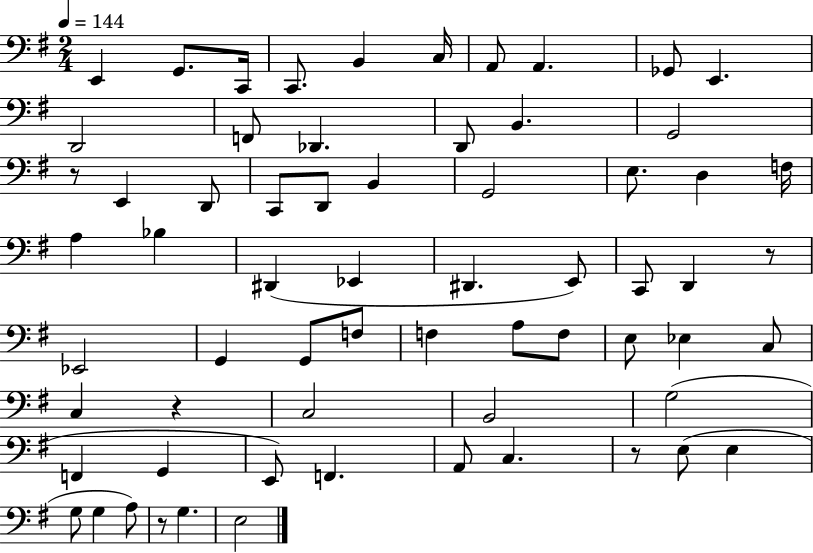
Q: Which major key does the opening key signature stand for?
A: G major